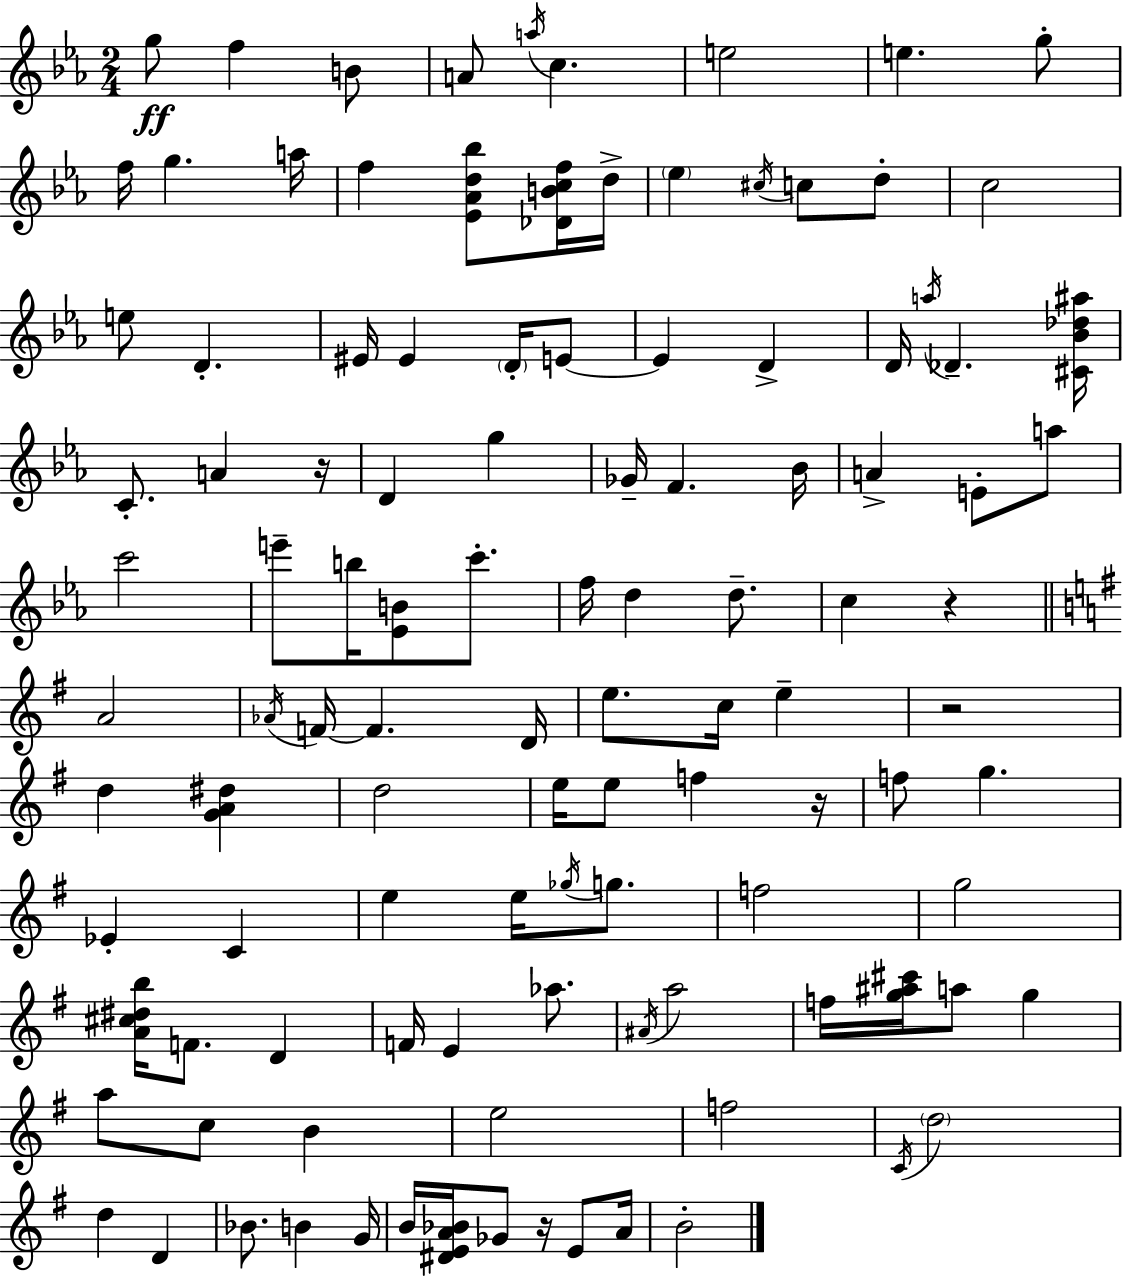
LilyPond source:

{
  \clef treble
  \numericTimeSignature
  \time 2/4
  \key ees \major
  g''8\ff f''4 b'8 | a'8 \acciaccatura { a''16 } c''4. | e''2 | e''4. g''8-. | \break f''16 g''4. a''16 | f''4 <ees' aes' d'' bes''>8 <des' b' c'' f''>16 d''16-> | \parenthesize ees''4 \acciaccatura { cis''16 } c''8 d''8-. | c''2 | \break e''8 d'4.-. | eis'16 eis'4 \parenthesize d'16-. e'8~ | e'4 d'4-> | d'16 \acciaccatura { a''16 } des'4.-- <cis' bes' des'' ais''>16 | \break c'8.-. a'4 r16 | d'4 g''4 | ges'16-- f'4. bes'16 | a'4-> e'8-. a''8 | \break c'''2 | e'''8-- b''16 <ees' b'>8 c'''8.-. | f''16 d''4 d''8.-- | c''4 r4 | \break \bar "||" \break \key g \major a'2 | \acciaccatura { aes'16 } f'16~ f'4. d'16 | e''8. c''16 e''4-- | r2 | \break d''4 <g' a' dis''>4 | d''2 | e''16 e''8 f''4 r16 | f''8 g''4. | \break ees'4-. c'4 | e''4 e''16 \acciaccatura { ges''16 } g''8. | f''2 | g''2 | \break <a' cis'' dis'' b''>16 f'8. d'4 | f'16 e'4 aes''8. | \acciaccatura { ais'16 } a''2 | f''16 <g'' ais'' cis'''>16 a''8 g''4 | \break a''8 c''8 b'4 | e''2 | f''2 | \acciaccatura { c'16 } \parenthesize d''2 | \break d''4 d'4 | bes'8. b'4 g'16 | b'16 <dis' e' a' bes'>16 ges'8 r16 e'8 a'16 | b'2-. | \break \bar "|."
}